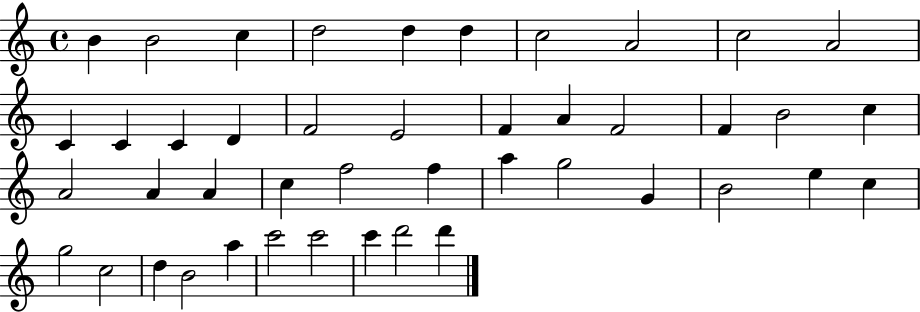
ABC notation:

X:1
T:
M:C
L:1/8
K:C
B2 B4 c2 | d4 d2 d2 | c4 A4 | c4 A4 |
C2 C2 C2 D2 | F4 E4 | F2 A2 F4 | F2 B4 c2 |
A4 A2 A2 | c2 f4 f2 | a2 g4 G2 | B4 e2 c2 |
g4 c4 | d2 B4 a2 | c'4 c'4 | c'2 d'4 d'2 |]